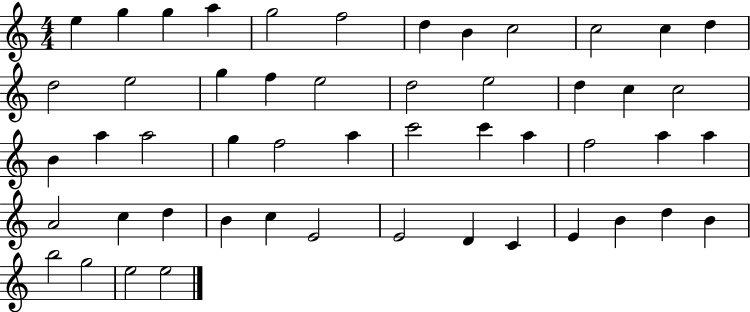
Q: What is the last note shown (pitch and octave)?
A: E5